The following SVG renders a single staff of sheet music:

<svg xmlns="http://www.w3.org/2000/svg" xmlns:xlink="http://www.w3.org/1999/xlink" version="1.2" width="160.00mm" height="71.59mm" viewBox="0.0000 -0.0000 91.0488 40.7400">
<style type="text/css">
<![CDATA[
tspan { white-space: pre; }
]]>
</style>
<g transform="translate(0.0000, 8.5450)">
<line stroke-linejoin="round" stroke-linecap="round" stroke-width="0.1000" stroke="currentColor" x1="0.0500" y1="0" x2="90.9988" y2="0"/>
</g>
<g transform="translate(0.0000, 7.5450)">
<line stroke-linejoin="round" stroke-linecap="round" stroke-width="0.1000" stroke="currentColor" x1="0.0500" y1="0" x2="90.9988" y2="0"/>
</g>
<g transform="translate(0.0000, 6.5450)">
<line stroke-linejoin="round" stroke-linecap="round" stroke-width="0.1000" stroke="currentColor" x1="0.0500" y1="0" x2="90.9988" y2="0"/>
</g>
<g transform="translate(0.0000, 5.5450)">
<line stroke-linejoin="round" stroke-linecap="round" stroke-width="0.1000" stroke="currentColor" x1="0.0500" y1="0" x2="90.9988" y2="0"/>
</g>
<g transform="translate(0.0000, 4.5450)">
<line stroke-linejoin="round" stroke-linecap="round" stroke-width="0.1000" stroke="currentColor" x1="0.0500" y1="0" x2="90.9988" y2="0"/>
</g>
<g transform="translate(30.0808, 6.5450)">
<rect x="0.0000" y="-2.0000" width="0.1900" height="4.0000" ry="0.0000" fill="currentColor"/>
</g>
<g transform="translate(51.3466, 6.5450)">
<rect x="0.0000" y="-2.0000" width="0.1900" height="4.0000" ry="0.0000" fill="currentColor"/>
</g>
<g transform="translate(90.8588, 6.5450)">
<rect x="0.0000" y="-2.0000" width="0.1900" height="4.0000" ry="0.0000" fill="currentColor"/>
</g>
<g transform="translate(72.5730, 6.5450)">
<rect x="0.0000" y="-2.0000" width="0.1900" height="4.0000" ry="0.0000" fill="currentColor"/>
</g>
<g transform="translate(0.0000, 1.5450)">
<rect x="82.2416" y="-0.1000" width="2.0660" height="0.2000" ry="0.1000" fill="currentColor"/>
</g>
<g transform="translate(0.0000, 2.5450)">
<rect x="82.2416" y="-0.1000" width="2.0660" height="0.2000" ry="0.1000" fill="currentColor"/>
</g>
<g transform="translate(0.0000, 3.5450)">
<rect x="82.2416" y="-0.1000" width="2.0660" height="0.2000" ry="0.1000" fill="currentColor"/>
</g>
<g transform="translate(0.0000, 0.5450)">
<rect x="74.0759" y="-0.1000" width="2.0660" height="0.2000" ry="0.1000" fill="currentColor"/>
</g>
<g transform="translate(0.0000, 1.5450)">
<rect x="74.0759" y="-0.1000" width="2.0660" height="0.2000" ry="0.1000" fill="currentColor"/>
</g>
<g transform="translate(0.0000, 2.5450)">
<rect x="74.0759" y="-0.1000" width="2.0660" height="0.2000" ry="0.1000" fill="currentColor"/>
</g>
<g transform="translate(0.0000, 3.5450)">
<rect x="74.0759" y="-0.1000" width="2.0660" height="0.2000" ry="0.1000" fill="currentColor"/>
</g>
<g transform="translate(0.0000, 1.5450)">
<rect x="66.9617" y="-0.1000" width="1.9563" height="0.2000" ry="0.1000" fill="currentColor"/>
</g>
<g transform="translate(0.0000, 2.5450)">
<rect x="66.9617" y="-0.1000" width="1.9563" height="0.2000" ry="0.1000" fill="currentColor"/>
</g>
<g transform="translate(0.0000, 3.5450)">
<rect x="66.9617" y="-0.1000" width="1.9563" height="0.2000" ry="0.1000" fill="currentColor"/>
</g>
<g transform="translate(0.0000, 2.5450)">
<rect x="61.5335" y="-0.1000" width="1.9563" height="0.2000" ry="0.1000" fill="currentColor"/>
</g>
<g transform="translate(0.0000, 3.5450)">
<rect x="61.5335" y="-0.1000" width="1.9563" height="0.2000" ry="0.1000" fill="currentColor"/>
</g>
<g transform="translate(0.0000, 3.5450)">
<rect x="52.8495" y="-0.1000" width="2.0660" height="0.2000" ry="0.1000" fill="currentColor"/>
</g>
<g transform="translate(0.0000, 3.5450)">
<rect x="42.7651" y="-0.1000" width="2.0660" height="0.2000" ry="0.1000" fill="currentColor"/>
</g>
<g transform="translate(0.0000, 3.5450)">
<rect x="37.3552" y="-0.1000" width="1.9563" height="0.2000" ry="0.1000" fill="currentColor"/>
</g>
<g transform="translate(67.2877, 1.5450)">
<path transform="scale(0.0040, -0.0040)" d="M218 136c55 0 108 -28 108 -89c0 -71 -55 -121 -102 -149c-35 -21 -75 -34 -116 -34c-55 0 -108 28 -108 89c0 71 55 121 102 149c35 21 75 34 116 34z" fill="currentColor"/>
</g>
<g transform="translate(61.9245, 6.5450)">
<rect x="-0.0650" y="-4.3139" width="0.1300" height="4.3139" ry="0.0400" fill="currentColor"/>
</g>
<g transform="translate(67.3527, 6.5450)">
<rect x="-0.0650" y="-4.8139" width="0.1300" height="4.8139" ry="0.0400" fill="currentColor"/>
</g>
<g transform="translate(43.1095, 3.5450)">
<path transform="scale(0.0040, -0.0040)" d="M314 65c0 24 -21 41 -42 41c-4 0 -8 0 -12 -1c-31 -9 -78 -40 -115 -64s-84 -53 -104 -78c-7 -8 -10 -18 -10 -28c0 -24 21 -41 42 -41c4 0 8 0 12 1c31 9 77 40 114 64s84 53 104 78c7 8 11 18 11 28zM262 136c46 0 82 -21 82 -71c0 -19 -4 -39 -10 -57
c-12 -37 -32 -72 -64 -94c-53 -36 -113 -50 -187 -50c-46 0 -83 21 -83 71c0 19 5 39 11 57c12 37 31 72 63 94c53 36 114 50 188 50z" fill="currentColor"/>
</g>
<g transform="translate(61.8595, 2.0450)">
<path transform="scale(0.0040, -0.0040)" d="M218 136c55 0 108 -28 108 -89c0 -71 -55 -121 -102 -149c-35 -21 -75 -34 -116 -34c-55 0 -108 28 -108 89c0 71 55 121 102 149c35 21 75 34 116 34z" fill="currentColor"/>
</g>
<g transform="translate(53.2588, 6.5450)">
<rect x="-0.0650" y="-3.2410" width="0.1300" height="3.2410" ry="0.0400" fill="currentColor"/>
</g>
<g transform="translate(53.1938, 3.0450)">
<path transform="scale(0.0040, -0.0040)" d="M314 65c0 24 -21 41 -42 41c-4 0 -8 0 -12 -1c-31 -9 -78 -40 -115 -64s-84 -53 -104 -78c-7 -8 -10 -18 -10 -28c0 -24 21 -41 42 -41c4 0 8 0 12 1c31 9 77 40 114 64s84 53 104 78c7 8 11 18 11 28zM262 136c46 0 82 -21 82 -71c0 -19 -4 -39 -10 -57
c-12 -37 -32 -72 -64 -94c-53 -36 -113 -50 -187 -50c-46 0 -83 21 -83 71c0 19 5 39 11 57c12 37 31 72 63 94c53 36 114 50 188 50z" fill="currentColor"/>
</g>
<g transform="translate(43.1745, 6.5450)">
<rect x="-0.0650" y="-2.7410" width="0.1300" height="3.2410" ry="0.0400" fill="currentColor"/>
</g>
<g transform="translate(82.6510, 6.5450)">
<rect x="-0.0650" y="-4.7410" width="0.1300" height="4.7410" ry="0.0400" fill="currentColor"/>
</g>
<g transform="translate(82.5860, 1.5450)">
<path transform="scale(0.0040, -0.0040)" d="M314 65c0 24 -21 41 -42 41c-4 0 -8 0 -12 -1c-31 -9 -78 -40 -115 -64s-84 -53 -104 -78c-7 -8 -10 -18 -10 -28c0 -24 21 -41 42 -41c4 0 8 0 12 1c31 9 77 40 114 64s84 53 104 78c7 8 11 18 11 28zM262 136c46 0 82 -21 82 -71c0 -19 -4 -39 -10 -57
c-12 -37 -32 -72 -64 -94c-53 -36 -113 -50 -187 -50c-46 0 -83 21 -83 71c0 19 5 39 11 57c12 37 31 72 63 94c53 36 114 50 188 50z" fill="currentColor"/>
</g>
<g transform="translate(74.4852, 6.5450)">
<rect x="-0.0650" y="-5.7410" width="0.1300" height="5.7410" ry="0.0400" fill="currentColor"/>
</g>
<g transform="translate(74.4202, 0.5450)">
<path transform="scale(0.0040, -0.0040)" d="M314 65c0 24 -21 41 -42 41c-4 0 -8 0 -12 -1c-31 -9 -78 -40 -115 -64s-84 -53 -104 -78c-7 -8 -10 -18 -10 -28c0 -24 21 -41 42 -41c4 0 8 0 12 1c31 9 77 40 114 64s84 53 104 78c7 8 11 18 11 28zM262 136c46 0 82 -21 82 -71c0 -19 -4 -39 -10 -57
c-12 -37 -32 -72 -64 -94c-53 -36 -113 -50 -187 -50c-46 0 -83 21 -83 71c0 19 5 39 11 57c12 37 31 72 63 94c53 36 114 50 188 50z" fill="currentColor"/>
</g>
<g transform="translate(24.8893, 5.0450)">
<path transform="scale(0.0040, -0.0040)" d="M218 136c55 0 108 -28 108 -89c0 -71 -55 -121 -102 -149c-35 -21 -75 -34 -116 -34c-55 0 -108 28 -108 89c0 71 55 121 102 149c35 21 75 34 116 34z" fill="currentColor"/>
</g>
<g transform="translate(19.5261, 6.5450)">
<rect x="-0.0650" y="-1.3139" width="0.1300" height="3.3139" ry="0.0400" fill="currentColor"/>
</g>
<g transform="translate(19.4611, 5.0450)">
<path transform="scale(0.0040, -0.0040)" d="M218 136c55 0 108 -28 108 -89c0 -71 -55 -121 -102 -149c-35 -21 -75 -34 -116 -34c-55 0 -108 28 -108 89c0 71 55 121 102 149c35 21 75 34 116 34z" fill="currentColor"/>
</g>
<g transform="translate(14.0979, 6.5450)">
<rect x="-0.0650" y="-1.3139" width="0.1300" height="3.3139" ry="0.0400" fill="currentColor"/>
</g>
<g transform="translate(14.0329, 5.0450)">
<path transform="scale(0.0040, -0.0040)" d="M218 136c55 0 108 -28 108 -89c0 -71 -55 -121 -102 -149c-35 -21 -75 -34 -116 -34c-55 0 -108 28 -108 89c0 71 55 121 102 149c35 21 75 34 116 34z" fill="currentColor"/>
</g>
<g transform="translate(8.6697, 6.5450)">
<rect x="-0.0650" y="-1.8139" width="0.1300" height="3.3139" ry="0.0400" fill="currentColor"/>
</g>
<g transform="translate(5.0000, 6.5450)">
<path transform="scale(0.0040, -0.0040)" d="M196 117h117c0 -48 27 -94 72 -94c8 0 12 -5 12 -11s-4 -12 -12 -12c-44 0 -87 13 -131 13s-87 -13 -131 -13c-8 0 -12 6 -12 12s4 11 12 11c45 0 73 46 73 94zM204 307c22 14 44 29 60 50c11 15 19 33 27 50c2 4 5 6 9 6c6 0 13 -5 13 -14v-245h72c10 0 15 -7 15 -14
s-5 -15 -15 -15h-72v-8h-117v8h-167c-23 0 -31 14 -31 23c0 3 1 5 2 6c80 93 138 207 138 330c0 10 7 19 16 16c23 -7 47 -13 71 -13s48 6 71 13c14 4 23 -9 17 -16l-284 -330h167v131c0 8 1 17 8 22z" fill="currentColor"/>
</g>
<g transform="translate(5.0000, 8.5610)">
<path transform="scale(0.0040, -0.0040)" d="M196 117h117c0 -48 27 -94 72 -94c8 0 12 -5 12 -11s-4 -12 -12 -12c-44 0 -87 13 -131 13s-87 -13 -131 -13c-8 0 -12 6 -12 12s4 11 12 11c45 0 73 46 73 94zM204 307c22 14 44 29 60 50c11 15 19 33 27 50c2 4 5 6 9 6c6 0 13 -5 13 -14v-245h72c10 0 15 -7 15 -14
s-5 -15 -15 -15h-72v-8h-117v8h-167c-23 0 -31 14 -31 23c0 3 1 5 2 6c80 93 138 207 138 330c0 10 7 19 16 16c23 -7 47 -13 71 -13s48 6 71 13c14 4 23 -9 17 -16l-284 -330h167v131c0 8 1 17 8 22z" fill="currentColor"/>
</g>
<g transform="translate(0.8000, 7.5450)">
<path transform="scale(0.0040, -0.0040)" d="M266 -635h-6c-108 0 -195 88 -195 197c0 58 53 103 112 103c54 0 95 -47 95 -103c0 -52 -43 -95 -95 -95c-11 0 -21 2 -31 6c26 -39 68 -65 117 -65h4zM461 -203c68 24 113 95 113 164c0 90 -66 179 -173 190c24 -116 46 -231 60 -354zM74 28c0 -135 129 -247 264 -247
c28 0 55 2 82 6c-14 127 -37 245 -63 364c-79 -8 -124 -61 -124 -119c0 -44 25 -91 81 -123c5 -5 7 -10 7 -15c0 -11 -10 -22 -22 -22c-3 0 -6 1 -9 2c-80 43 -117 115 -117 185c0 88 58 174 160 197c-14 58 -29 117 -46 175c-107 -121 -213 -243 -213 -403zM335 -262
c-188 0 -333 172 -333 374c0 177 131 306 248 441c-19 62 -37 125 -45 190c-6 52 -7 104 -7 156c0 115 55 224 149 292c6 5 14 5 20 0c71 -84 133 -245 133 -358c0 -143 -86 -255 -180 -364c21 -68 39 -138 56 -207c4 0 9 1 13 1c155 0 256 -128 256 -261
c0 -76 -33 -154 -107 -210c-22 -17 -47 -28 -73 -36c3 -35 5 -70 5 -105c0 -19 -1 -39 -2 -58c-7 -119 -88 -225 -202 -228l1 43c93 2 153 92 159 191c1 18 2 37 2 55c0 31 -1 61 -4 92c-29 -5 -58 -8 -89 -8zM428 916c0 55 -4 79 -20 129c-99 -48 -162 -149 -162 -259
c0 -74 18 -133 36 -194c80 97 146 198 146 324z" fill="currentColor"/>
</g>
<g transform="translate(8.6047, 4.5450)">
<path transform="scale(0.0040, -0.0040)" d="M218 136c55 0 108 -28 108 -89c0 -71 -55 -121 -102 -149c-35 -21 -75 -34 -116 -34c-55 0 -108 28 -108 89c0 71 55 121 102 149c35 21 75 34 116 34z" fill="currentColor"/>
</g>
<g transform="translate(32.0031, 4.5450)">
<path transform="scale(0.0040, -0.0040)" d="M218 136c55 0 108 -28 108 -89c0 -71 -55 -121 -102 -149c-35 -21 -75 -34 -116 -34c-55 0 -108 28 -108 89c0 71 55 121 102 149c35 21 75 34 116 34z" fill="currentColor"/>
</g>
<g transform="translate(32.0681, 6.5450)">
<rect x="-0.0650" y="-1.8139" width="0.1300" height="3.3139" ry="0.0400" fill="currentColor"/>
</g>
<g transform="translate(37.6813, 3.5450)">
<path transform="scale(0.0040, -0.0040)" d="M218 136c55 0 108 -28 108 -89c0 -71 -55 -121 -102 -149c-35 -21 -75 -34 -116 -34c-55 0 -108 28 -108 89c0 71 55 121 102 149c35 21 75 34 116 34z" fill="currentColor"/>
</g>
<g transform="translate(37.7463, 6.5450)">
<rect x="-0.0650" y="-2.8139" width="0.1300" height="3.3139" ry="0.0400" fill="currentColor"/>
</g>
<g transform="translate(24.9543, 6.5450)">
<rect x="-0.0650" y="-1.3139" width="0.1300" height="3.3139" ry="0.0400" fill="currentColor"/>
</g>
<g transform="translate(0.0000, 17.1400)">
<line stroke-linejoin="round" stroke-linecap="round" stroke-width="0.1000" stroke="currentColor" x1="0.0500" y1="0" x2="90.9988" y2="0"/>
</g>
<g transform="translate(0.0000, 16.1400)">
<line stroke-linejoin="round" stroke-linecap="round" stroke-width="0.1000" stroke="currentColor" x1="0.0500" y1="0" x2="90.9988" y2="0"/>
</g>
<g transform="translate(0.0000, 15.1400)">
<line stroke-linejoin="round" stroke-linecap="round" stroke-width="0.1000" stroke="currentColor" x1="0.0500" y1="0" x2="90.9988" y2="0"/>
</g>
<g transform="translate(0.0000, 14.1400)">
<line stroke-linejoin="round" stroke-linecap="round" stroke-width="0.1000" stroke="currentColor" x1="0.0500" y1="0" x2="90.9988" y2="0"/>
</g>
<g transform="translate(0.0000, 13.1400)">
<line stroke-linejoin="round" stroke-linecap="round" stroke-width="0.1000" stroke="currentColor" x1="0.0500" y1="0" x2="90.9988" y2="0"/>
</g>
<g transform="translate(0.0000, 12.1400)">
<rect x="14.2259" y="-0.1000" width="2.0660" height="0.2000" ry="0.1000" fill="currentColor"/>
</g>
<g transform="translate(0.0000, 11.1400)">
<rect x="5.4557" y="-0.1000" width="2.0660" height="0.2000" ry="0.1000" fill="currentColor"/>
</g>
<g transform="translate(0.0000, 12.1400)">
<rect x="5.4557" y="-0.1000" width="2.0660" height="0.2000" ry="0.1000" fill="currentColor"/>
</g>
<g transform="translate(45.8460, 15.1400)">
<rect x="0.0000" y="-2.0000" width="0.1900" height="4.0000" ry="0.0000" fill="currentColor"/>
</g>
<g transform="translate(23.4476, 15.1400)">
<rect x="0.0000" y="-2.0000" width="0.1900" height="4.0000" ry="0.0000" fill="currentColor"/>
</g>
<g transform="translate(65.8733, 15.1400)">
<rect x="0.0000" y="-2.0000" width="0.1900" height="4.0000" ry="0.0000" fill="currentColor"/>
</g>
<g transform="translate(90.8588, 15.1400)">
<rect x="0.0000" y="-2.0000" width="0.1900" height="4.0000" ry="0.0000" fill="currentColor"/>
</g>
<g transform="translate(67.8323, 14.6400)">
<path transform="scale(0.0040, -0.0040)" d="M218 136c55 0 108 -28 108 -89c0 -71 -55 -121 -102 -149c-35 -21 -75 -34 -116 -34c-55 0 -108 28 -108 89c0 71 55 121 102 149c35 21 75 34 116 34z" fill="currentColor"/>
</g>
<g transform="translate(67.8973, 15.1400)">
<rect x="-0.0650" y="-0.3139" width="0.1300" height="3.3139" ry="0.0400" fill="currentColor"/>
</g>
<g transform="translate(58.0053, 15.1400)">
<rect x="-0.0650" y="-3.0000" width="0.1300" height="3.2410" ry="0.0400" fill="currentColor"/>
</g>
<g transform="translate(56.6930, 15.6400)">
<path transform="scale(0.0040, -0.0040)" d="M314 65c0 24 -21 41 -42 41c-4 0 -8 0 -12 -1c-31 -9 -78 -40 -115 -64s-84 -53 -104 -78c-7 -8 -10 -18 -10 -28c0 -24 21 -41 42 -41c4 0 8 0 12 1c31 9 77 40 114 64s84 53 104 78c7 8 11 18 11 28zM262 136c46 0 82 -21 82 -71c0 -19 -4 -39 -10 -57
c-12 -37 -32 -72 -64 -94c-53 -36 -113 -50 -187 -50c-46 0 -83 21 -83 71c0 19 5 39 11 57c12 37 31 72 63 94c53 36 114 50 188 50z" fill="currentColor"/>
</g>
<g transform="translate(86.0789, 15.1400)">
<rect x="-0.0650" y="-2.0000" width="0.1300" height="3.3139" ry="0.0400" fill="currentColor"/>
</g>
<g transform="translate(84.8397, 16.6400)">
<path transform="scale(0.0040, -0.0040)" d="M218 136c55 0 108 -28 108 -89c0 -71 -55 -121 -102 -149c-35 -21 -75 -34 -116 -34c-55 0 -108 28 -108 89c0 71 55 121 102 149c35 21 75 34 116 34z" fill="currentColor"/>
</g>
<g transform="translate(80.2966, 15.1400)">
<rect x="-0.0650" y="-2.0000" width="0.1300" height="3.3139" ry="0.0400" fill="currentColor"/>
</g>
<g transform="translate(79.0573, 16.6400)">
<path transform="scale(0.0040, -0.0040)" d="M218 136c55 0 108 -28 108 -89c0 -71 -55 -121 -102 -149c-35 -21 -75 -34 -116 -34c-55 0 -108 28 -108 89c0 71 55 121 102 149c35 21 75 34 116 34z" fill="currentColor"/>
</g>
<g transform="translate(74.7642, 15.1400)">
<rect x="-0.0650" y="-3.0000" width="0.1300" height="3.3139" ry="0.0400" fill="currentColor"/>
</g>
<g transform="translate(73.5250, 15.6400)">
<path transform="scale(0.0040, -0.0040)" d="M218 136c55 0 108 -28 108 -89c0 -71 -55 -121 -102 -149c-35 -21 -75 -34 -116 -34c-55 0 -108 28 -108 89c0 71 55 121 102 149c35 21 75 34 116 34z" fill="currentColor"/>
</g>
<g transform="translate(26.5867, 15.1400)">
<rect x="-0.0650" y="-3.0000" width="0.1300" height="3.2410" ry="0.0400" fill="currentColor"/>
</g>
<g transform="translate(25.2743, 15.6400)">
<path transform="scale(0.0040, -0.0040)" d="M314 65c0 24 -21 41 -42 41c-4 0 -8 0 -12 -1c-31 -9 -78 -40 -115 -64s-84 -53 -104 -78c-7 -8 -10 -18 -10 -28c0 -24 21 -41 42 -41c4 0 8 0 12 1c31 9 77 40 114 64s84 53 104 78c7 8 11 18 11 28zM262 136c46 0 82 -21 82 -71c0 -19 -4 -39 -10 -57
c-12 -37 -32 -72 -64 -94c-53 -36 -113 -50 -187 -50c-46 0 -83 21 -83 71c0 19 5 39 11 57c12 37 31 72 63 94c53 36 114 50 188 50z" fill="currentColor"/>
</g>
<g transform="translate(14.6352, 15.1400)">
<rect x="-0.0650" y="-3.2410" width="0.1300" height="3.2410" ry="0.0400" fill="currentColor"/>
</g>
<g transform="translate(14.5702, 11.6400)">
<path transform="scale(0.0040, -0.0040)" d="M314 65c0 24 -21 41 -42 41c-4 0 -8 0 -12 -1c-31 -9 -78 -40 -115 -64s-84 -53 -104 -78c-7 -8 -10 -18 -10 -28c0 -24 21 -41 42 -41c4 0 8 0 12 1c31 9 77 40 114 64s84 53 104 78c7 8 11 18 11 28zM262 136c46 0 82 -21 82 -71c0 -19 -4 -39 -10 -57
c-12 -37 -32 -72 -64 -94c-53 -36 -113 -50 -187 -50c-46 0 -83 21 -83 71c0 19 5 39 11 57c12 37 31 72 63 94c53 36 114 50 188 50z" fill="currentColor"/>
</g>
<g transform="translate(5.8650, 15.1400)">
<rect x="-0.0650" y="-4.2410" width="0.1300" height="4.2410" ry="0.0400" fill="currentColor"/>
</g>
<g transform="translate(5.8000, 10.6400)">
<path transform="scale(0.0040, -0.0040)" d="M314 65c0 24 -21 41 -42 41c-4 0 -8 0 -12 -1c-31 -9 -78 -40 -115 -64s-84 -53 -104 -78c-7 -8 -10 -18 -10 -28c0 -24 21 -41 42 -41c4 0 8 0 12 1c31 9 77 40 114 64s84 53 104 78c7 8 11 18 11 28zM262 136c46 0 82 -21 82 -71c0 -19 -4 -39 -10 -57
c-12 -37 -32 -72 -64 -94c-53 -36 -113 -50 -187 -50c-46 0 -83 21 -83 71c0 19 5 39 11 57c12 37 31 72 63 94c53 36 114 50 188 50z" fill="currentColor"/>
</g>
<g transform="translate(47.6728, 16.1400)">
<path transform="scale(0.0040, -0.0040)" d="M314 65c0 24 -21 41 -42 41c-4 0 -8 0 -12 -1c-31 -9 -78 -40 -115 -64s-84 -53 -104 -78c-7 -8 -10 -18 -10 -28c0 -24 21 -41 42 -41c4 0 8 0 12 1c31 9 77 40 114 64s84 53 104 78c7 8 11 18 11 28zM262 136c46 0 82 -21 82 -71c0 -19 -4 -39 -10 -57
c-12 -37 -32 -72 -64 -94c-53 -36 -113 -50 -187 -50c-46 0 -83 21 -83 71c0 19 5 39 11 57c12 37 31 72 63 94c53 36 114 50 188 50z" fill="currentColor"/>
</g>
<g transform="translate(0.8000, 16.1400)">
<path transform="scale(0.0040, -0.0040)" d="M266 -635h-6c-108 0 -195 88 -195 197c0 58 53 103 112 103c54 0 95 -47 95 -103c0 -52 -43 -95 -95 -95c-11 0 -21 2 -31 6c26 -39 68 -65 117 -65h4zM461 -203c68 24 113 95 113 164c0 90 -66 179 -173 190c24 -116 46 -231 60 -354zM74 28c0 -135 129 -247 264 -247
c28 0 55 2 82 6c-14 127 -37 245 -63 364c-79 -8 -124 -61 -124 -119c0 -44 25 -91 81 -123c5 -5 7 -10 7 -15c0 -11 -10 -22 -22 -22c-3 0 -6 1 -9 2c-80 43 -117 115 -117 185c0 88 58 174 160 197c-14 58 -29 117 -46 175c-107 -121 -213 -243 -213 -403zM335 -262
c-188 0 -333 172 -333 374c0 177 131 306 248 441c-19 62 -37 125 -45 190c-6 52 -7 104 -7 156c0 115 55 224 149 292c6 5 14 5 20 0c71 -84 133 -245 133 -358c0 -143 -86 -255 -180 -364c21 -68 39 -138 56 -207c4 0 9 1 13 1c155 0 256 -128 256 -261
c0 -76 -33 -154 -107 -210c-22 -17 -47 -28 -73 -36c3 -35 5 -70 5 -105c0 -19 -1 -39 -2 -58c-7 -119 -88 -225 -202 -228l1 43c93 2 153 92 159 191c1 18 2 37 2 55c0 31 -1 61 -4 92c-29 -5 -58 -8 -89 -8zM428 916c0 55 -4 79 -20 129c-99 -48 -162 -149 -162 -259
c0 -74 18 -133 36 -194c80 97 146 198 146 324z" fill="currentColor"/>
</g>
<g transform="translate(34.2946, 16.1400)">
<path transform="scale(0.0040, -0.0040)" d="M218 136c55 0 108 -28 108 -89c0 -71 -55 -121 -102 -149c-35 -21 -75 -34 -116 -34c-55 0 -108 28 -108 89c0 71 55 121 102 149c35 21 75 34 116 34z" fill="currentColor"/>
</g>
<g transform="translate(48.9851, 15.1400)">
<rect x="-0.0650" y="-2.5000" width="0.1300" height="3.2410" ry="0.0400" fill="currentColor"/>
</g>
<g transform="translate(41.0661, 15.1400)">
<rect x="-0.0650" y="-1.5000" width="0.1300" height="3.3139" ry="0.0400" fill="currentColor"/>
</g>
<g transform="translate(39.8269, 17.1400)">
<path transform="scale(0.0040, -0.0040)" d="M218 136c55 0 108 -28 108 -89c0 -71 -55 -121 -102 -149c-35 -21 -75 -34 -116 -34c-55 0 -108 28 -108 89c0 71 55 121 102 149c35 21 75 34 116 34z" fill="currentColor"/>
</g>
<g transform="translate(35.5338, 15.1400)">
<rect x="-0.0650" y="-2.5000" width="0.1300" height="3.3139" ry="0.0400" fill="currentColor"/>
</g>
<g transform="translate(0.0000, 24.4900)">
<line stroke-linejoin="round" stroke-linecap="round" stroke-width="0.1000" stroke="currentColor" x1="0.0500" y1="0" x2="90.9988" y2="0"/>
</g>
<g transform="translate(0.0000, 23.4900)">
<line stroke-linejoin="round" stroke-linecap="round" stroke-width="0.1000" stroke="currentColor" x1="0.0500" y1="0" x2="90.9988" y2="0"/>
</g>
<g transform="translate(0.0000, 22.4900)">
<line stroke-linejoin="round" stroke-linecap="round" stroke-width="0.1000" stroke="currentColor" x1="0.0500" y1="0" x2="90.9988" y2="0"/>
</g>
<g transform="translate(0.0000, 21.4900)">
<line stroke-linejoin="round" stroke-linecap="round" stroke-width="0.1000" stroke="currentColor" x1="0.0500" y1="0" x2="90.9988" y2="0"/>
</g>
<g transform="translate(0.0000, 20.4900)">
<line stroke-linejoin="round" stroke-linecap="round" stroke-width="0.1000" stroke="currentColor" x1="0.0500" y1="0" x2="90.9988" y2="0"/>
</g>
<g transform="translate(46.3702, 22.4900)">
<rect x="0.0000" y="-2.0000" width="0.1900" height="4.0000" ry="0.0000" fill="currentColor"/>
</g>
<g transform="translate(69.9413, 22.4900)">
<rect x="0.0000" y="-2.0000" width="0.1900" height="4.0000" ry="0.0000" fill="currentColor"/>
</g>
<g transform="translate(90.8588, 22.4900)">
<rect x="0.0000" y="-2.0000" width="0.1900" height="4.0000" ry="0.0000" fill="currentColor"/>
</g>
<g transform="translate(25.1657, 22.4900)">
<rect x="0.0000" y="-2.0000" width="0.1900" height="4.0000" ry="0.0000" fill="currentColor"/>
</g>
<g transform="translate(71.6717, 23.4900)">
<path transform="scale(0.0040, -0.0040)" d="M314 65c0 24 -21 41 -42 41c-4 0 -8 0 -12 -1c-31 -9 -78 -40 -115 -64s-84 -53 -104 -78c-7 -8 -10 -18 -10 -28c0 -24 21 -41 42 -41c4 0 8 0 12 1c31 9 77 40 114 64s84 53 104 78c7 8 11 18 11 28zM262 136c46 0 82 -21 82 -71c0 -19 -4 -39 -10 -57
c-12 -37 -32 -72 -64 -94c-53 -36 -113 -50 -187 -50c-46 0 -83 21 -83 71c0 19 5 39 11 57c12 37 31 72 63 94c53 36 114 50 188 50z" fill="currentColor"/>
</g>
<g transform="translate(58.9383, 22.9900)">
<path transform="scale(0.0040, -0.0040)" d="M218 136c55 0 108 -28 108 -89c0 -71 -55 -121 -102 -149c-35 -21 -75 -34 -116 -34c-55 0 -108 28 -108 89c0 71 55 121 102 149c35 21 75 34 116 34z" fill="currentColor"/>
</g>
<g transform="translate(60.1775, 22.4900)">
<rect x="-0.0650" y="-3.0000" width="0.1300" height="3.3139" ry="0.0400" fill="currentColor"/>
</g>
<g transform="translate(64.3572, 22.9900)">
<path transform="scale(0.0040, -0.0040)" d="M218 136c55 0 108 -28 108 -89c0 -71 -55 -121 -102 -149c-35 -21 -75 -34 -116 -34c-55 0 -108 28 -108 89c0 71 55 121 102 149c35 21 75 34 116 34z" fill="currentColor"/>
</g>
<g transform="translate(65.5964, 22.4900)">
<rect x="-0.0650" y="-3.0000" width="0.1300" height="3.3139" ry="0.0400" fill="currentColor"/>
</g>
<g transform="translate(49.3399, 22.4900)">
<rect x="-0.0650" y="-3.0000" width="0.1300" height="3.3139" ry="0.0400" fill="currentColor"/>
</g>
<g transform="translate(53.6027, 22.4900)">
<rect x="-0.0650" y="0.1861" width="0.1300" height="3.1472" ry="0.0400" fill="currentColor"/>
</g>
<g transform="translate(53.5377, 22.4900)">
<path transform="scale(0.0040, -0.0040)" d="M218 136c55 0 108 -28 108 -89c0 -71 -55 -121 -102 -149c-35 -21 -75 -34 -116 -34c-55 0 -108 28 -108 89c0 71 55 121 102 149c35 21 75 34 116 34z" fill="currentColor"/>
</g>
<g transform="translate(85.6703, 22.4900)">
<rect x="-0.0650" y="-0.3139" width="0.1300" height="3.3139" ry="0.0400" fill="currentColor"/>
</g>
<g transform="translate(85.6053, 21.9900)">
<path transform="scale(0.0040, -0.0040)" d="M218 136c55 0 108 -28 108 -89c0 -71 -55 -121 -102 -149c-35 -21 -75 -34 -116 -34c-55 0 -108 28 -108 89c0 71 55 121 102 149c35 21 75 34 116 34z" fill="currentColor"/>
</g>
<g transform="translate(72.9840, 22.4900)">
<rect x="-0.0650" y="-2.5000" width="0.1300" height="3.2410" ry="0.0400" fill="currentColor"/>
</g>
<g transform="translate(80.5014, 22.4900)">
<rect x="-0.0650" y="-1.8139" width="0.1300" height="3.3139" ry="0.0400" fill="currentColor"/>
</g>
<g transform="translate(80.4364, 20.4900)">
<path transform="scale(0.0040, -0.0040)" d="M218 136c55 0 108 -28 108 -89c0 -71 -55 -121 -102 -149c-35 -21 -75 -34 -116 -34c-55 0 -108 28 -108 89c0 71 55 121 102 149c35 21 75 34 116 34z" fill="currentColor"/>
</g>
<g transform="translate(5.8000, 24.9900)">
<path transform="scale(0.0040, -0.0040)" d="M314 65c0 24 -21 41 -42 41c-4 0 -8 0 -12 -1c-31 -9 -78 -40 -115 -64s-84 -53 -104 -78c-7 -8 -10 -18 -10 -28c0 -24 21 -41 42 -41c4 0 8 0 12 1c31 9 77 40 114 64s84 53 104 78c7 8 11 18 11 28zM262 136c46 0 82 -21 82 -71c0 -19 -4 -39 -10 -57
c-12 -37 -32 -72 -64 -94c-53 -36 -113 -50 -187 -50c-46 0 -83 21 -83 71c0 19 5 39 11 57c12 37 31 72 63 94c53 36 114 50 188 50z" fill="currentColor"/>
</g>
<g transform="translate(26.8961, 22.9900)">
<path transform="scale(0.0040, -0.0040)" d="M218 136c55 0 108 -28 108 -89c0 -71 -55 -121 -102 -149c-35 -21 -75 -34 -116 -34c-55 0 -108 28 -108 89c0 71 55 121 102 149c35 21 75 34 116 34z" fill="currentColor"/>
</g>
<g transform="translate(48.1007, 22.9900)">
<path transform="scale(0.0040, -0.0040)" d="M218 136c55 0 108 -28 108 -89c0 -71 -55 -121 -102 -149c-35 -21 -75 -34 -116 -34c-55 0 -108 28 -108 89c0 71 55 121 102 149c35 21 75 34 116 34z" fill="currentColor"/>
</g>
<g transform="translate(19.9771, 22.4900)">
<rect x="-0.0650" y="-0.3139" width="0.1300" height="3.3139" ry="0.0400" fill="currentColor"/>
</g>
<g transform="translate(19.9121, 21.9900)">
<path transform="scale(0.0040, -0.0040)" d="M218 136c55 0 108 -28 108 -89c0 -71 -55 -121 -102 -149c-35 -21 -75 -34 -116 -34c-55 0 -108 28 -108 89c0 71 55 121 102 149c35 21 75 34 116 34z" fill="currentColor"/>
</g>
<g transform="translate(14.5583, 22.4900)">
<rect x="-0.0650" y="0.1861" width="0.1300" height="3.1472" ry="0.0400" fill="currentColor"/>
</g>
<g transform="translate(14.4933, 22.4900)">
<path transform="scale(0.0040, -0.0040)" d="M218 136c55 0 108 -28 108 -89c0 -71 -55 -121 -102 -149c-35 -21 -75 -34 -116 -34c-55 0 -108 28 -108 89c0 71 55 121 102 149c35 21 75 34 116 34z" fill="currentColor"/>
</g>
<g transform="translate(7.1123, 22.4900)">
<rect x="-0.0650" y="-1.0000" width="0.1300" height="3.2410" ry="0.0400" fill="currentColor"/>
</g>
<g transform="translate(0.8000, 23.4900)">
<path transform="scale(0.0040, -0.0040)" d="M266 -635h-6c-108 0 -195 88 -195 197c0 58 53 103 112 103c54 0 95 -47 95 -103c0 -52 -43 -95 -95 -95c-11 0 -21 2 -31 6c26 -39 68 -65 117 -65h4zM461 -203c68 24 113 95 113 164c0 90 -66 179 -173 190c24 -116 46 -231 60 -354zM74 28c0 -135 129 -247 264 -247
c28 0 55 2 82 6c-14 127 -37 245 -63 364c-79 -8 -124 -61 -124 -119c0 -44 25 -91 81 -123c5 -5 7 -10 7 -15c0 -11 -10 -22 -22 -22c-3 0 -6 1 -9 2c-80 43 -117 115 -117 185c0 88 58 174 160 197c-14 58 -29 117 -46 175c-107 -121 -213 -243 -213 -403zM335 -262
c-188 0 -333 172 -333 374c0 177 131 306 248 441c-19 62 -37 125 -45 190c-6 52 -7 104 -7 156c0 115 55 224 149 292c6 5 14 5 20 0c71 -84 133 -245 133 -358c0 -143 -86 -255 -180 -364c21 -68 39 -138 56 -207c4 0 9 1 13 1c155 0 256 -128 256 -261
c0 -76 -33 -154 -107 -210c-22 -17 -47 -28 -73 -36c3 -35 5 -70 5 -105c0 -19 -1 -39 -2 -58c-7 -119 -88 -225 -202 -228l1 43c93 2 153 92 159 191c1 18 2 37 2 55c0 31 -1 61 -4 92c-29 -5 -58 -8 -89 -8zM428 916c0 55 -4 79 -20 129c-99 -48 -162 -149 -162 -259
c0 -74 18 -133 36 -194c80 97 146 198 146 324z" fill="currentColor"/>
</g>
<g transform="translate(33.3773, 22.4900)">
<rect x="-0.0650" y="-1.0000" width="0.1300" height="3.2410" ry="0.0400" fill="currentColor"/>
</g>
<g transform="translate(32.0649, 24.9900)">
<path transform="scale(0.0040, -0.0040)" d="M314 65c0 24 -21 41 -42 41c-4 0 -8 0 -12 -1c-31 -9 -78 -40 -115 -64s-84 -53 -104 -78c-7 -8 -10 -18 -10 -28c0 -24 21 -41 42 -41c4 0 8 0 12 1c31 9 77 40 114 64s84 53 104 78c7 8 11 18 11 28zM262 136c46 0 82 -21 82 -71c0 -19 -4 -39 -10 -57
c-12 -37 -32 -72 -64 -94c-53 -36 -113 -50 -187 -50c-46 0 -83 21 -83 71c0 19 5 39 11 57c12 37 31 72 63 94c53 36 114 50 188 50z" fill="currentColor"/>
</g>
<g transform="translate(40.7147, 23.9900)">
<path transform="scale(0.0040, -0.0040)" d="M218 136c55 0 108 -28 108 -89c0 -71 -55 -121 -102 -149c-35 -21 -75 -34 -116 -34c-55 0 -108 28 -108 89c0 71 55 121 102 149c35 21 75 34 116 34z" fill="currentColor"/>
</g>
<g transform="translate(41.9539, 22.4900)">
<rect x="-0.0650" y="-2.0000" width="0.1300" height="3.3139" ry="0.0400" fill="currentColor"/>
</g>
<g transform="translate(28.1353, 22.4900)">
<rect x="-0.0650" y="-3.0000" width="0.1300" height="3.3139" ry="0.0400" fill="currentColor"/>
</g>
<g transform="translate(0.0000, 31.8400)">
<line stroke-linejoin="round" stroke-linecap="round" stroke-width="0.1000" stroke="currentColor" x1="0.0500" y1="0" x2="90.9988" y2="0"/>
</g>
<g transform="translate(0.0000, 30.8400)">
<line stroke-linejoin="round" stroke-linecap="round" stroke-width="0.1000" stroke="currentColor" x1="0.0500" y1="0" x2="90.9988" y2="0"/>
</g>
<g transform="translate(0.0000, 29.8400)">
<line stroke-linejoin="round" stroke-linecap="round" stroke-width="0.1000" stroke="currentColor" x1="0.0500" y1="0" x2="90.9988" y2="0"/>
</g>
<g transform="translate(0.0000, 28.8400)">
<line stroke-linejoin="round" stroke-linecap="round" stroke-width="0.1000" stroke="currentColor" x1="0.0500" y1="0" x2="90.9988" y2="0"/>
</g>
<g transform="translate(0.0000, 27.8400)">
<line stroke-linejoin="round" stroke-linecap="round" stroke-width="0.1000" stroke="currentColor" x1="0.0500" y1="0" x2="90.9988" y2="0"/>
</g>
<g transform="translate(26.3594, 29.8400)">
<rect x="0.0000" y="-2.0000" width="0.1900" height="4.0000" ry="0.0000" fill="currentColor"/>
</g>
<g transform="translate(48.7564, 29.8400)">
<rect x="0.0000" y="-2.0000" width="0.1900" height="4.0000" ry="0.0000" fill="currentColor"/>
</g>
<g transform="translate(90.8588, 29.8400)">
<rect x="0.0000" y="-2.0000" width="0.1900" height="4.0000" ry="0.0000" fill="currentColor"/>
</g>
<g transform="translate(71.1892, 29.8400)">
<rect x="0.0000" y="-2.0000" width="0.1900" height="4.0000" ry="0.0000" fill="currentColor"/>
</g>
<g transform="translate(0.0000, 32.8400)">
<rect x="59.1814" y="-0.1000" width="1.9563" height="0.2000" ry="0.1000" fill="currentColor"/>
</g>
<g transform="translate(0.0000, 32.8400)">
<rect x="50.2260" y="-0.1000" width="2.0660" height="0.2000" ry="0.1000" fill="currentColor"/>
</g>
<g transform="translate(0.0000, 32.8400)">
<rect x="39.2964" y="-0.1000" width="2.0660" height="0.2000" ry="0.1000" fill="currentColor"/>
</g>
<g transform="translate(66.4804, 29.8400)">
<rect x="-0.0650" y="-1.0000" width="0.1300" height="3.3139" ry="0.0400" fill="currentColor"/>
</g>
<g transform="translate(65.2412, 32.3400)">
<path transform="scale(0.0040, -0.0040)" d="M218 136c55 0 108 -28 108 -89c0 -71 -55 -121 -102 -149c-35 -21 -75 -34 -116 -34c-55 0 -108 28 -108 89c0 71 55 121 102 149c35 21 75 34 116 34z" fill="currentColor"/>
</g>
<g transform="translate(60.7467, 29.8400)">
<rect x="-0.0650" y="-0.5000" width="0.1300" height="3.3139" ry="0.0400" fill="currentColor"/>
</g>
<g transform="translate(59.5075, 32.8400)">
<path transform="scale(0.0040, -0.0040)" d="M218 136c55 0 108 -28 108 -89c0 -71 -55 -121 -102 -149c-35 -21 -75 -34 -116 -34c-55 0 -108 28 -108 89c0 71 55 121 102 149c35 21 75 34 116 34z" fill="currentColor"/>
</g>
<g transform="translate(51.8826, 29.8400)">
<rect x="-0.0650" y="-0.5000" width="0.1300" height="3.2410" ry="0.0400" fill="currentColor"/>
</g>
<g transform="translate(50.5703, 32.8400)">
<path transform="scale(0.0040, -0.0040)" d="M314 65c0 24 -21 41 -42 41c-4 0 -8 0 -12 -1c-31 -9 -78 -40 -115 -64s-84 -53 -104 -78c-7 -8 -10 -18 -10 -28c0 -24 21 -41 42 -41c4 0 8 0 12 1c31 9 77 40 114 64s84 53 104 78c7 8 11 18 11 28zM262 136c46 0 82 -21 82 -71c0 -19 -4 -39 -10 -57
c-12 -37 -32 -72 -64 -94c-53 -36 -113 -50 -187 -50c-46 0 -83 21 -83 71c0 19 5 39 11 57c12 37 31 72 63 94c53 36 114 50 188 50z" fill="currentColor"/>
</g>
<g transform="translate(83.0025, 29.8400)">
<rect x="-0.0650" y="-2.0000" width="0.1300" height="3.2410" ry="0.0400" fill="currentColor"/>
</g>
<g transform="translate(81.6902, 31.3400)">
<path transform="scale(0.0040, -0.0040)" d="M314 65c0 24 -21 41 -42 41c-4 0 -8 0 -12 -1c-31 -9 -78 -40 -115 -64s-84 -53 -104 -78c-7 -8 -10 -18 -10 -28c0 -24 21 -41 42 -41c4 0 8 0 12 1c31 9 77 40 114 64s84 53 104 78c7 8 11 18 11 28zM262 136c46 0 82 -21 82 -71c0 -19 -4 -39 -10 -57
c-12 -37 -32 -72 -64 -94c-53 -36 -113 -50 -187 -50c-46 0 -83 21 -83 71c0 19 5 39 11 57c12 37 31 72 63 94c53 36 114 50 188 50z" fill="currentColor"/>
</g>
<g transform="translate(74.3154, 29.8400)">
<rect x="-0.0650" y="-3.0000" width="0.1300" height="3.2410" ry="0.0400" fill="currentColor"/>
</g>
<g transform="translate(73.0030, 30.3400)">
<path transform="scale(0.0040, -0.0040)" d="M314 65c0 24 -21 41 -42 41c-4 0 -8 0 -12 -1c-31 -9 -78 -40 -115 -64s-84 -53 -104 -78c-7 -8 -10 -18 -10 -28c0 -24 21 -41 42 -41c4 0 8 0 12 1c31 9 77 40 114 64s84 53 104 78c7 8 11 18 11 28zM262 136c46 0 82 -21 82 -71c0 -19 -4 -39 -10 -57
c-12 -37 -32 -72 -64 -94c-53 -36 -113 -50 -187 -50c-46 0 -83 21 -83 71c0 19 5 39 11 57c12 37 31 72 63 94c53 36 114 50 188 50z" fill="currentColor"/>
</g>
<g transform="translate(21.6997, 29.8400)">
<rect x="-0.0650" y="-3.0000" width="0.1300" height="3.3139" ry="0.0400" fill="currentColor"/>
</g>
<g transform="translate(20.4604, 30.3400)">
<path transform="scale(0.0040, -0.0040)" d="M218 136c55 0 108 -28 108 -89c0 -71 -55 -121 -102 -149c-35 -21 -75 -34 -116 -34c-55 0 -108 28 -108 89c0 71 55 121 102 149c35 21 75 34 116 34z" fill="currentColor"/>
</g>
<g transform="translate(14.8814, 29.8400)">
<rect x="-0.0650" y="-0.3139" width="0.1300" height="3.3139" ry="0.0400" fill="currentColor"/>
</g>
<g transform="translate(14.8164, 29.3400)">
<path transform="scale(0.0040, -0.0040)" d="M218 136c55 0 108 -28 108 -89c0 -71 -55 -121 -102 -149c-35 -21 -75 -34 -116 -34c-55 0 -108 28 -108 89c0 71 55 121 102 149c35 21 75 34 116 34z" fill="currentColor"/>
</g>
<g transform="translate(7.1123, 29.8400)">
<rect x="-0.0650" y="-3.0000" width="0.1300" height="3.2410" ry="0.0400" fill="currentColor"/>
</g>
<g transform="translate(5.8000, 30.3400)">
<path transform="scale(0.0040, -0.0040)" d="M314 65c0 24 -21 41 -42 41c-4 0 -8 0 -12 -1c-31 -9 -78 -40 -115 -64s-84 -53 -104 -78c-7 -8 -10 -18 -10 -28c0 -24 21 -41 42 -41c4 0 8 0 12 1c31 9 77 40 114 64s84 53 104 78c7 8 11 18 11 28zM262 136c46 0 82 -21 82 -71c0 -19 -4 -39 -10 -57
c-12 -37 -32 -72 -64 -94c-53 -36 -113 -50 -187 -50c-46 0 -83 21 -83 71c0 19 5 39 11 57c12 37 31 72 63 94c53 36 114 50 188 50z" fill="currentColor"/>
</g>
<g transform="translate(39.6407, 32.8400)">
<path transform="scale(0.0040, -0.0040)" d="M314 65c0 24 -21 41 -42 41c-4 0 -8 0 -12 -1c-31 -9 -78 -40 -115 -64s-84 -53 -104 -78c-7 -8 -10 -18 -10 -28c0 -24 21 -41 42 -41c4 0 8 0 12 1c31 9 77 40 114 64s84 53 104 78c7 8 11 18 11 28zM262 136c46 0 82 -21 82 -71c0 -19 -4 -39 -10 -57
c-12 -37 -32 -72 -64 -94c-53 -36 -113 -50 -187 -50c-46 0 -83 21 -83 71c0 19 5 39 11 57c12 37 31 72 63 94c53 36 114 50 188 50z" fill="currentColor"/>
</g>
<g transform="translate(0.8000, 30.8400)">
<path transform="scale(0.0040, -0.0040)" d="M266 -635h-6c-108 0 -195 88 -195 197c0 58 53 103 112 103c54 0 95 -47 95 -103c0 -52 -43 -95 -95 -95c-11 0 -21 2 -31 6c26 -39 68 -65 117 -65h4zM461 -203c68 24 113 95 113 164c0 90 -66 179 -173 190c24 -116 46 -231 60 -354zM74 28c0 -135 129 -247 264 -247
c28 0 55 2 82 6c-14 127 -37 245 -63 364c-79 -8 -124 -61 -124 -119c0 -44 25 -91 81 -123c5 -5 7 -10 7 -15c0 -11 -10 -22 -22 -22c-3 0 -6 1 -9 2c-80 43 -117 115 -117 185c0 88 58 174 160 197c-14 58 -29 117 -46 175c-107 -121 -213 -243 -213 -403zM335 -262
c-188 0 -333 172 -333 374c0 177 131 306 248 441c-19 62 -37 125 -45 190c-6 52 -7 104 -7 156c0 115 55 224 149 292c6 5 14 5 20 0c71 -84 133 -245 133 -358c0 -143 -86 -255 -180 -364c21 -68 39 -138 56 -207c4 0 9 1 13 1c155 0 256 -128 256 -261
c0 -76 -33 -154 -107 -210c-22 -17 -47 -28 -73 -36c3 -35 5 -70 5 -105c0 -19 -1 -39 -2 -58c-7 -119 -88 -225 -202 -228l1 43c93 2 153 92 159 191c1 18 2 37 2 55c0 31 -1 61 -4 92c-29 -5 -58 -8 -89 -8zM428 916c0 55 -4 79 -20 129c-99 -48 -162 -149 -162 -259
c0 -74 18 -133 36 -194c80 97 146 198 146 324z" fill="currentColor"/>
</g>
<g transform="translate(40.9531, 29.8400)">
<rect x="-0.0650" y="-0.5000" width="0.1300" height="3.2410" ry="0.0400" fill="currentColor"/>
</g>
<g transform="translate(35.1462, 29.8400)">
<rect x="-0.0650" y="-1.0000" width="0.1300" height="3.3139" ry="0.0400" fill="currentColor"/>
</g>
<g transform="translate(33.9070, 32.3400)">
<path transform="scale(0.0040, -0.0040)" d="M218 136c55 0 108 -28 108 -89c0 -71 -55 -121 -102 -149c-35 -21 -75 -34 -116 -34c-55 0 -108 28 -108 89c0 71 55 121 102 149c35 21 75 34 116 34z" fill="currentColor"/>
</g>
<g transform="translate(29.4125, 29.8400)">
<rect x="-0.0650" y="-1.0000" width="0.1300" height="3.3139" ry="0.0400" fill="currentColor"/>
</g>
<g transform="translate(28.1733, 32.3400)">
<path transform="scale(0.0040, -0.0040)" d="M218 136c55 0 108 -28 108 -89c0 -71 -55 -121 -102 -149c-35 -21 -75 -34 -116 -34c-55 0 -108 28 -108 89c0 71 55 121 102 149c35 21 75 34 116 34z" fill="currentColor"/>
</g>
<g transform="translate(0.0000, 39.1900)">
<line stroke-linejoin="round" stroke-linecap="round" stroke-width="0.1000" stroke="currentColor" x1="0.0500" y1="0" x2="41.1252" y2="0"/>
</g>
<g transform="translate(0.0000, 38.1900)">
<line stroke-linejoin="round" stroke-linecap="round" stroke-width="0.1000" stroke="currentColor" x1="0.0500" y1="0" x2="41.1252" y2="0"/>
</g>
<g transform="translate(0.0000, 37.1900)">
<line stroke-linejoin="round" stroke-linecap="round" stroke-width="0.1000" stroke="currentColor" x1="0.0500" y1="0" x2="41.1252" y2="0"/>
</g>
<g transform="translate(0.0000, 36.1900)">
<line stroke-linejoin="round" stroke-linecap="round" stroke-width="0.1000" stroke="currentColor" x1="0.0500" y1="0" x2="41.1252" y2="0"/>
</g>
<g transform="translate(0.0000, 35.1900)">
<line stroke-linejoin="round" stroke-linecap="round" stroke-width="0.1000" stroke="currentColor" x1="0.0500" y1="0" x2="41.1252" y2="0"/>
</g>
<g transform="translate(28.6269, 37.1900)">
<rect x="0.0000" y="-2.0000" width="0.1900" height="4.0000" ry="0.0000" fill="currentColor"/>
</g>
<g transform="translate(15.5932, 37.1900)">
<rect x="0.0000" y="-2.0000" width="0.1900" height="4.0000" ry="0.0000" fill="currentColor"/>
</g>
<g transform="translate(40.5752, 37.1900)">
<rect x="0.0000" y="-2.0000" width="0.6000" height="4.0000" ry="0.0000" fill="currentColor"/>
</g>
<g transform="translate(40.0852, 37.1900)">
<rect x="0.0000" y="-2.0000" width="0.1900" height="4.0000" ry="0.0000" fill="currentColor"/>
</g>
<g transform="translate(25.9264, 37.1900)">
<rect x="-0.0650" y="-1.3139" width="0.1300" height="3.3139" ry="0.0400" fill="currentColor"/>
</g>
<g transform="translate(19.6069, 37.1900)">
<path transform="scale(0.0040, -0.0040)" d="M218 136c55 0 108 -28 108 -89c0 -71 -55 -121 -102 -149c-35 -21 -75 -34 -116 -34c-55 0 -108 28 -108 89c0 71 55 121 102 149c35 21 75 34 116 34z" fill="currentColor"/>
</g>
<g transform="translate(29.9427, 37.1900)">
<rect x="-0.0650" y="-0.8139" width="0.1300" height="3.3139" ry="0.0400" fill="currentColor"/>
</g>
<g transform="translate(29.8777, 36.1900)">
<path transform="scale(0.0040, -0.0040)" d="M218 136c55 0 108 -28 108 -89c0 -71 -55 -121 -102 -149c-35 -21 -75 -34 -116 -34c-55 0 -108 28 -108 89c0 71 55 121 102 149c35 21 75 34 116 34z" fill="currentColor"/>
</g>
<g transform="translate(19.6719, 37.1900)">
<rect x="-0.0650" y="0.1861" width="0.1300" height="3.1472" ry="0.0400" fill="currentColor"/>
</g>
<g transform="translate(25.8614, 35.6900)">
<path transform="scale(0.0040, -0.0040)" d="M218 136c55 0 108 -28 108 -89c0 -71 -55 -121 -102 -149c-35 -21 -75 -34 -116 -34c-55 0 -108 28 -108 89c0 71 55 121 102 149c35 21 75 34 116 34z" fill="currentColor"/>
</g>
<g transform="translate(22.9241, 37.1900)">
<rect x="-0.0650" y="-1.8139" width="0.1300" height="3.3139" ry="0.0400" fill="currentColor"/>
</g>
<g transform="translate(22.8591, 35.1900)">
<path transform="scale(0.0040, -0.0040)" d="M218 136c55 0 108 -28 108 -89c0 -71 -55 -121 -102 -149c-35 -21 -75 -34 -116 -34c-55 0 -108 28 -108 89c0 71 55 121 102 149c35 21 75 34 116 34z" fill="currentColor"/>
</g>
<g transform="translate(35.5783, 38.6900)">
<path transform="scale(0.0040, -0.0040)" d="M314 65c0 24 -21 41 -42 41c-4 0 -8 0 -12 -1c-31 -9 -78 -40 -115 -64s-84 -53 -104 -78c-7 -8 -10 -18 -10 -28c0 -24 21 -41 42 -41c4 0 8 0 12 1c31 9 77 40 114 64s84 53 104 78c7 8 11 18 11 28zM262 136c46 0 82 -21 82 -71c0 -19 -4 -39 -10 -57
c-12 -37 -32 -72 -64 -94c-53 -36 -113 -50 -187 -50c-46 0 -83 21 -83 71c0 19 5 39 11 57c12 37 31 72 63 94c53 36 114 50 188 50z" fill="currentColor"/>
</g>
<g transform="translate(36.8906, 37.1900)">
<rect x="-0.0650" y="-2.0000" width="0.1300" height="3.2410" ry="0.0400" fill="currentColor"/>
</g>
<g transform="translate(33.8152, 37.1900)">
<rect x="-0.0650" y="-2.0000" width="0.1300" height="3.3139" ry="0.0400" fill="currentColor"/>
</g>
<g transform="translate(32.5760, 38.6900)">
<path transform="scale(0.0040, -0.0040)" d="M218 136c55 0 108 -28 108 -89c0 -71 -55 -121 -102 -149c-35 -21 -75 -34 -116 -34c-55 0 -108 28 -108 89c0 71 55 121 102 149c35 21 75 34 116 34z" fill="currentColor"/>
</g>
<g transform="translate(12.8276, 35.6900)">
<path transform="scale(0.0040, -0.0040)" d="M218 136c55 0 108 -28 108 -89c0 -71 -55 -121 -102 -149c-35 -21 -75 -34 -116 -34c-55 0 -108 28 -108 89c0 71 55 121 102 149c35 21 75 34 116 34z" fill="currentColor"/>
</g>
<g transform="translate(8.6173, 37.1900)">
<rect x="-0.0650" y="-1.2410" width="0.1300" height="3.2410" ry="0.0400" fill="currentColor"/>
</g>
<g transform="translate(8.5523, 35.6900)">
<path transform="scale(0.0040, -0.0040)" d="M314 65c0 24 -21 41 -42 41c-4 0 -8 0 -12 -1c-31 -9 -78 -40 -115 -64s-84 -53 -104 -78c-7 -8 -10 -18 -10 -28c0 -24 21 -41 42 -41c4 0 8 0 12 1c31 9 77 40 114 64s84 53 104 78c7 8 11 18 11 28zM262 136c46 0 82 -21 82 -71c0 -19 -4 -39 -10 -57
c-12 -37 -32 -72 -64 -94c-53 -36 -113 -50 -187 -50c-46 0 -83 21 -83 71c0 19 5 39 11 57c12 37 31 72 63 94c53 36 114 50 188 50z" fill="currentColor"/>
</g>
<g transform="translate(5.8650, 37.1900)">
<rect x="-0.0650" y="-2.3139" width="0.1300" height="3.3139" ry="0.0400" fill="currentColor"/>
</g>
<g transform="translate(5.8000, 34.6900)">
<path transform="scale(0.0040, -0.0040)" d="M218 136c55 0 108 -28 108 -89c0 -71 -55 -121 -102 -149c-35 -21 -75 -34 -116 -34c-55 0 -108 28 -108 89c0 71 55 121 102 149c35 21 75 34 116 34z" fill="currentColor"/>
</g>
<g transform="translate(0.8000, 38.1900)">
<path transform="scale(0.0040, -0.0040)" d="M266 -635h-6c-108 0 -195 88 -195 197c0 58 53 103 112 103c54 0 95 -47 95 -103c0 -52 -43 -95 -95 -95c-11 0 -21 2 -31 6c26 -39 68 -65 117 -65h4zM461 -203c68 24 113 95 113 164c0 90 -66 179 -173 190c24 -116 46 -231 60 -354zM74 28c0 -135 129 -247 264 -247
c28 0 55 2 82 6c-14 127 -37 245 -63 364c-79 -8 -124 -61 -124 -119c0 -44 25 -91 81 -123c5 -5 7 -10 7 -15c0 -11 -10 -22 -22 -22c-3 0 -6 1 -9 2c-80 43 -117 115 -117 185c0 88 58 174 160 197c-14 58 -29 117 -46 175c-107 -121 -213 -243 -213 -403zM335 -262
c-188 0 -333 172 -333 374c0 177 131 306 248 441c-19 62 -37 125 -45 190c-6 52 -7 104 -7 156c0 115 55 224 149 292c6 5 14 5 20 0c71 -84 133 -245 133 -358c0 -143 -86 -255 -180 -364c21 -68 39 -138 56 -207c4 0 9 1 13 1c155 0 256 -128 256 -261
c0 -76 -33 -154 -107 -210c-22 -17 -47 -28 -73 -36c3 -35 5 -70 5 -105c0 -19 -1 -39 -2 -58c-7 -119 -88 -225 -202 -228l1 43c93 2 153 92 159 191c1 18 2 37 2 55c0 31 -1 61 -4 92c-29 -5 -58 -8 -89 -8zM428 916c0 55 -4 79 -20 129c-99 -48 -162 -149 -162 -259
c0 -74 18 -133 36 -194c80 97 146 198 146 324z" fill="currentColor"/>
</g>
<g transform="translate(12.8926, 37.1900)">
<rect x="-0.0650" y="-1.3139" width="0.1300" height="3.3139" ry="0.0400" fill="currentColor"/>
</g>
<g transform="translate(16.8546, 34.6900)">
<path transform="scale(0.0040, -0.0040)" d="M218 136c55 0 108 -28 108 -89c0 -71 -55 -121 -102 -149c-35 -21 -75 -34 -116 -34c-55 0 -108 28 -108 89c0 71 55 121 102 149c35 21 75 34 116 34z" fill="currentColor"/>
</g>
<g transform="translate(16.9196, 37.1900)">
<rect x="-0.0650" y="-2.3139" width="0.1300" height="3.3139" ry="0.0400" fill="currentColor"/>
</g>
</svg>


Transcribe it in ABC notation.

X:1
T:
M:4/4
L:1/8
K:C
f2 e2 e2 e2 | f2 a2 a4 | b4 d'2 e'2 | g'4 e'4 |
d'4 b4 | A4 G2 E2 | G4 A4 | c2 A2 F2 F2 |
D4 B2 c2 | A2 D4 F2 | A2 B2 A2 A2 | G4 f2 c2 |
A4 c2 A2 | D2 D2 C4 | C4 C2 D2 | A4 F4 |
g2 e4 e2 | g2 B2 f2 e2 | d2 F2 F4 |]